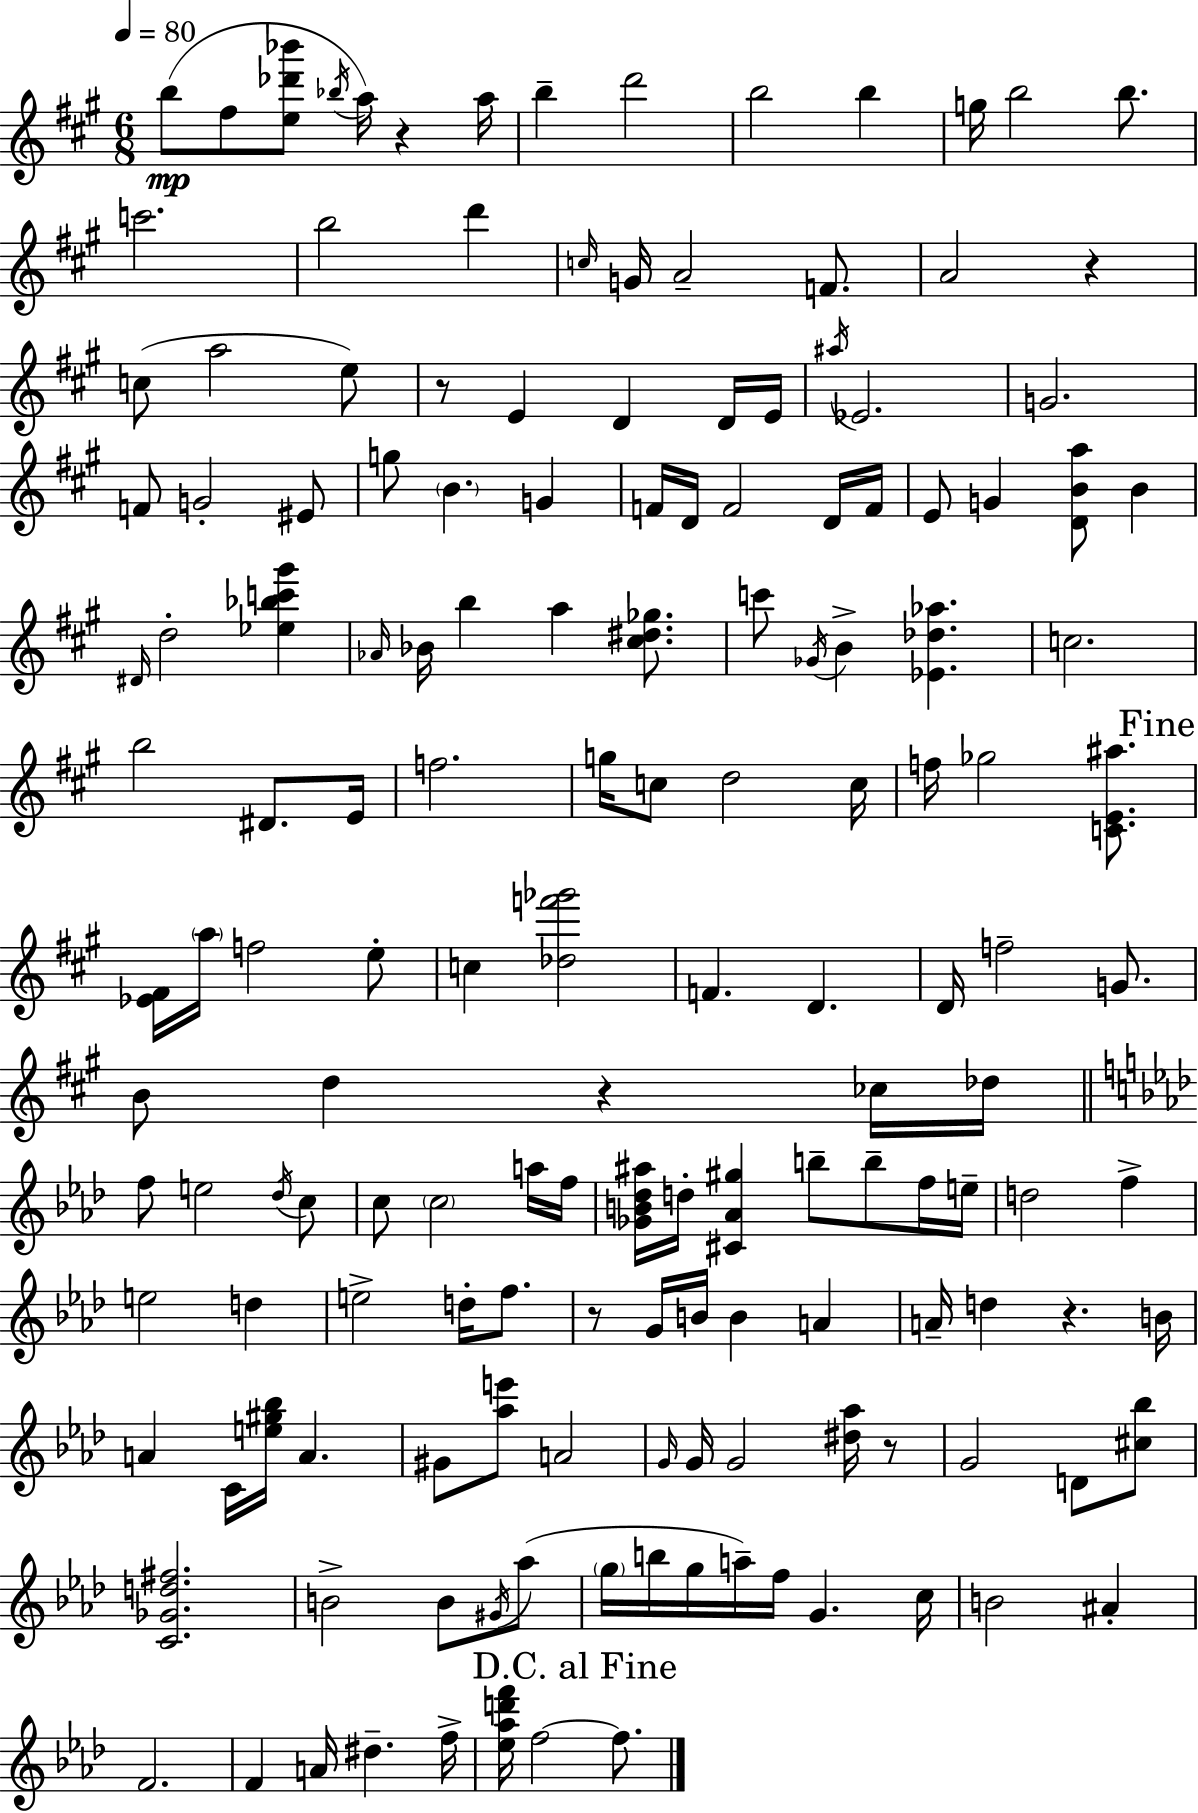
X:1
T:
M:6/8
L:1/8
Q:1/4=80
K:A
(!mp!b f [e_d'_b'] {/_b/2} a/2) z2 a/2 | !tenuto!b2 d'4 | b4 b2 | =g/2 b4 b3/2 |
=c'6 | b4 d'2 | {=c/2} =G/2 !tenuto!A4 =F3/2 | A4 z2 |
(=c a4 e) | z E2 D2 D/2 E/2 | {/^a/2} _E6 | =G6 |
=F .=G4 ^E | =g B3 =G2 | =F/2 D/2 =F4 D/2 =F/2 | E =G2 [DBa] B2 |
{^D/2} .=d4 [_e_b=c'g']2 | {_A/2} _B/2 =b2 =a2 [c^d_g]3/2 | =c' {/_G/2} !accent!B2 [_E_d_a]3 | =c6 |
b4 ^D3/2 E/2 | =f6 | =g/2 =c d4 =c/2 | =f/2 _g4 [=CE^a]3/2 "^Fine"|
[_EF]/2 a/2 =f4 .=e | =c2 [_d=f'_g']4 | =F3 D3 | D/2 !tenuto!=f4 =G3/2 |
B d2 z2 _c/2 _d/2 ||
K:Fm
f =e4 {/d/2} c | c c4 =a/2 f/2 | [_G=Bd^a]/2 .=d/2 [^C_A^g]2 !tenuto!=b !tenuto!=b f/2 !tenuto!=e/2 | =d4 !accent!f2 |
=e4 =d2 | !accent!=e4 .=d/2 f3/2 | z G/2 =B/2 =B2 =A2 | !tenuto!=A/2 =d2 z3 =B/2 |
=A2 C/2 [=e^gb]/2 =A3 | ^G [a=e'] =A4 | {G/2} G/2 G4 [^da]/2 z | G4 =D [^cb] |
[C_G=d^f]6 | !accent!=B4 =B {/^G/2} (a | g/2 =b/2 g/2 !tenuto!=a/2) f/2 G3 c/2 | =B4 .^A2 |
F6 | F2 =A/2 !tenuto!^d3 !accent!f/2 | [ea=d'f']/2 f4- f3/2 "^D.C. al Fine"|]